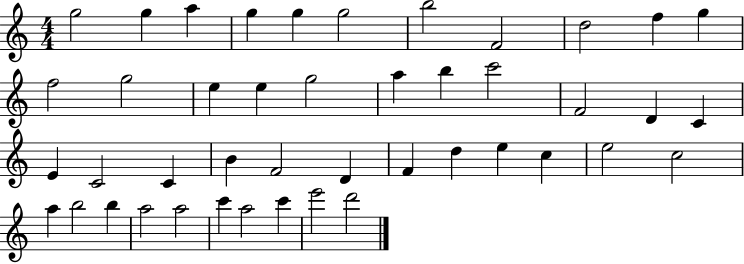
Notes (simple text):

G5/h G5/q A5/q G5/q G5/q G5/h B5/h F4/h D5/h F5/q G5/q F5/h G5/h E5/q E5/q G5/h A5/q B5/q C6/h F4/h D4/q C4/q E4/q C4/h C4/q B4/q F4/h D4/q F4/q D5/q E5/q C5/q E5/h C5/h A5/q B5/h B5/q A5/h A5/h C6/q A5/h C6/q E6/h D6/h